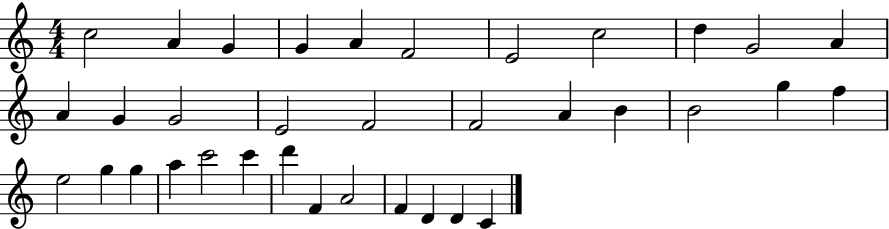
{
  \clef treble
  \numericTimeSignature
  \time 4/4
  \key c \major
  c''2 a'4 g'4 | g'4 a'4 f'2 | e'2 c''2 | d''4 g'2 a'4 | \break a'4 g'4 g'2 | e'2 f'2 | f'2 a'4 b'4 | b'2 g''4 f''4 | \break e''2 g''4 g''4 | a''4 c'''2 c'''4 | d'''4 f'4 a'2 | f'4 d'4 d'4 c'4 | \break \bar "|."
}